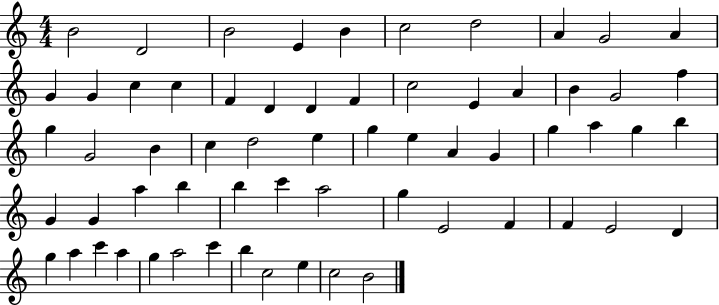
X:1
T:
M:4/4
L:1/8
K:C
B4 D4 | B4 E2 B2 | c4 d4 | A2 G4 A2 |
G2 G2 c2 c2 | F2 D2 D2 F2 | c4 E2 A2 | B2 G4 f2 |
g2 G4 B2 | c2 d4 e2 | g2 e2 A2 G2 | g2 a2 g2 b2 |
G2 G2 a2 b2 | b2 c'2 a4 | g2 E4 F2 | F2 E4 D2 |
g2 a2 c'2 a2 | g2 a4 c'2 | b2 c4 e2 | c4 B4 |]